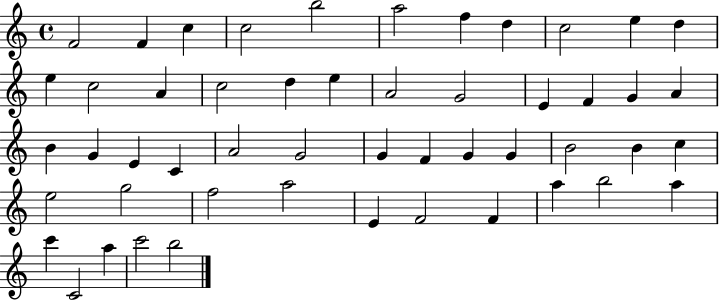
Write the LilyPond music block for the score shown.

{
  \clef treble
  \time 4/4
  \defaultTimeSignature
  \key c \major
  f'2 f'4 c''4 | c''2 b''2 | a''2 f''4 d''4 | c''2 e''4 d''4 | \break e''4 c''2 a'4 | c''2 d''4 e''4 | a'2 g'2 | e'4 f'4 g'4 a'4 | \break b'4 g'4 e'4 c'4 | a'2 g'2 | g'4 f'4 g'4 g'4 | b'2 b'4 c''4 | \break e''2 g''2 | f''2 a''2 | e'4 f'2 f'4 | a''4 b''2 a''4 | \break c'''4 c'2 a''4 | c'''2 b''2 | \bar "|."
}